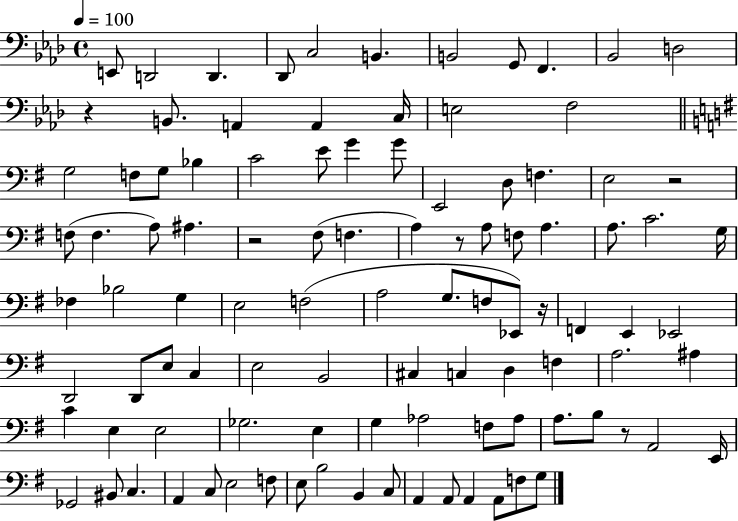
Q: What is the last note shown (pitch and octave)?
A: G3